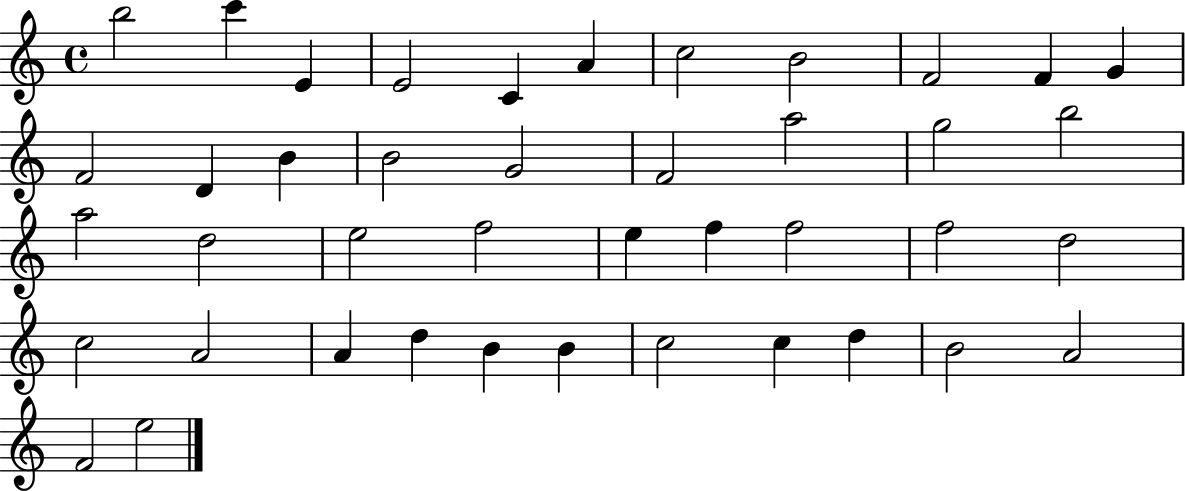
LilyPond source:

{
  \clef treble
  \time 4/4
  \defaultTimeSignature
  \key c \major
  b''2 c'''4 e'4 | e'2 c'4 a'4 | c''2 b'2 | f'2 f'4 g'4 | \break f'2 d'4 b'4 | b'2 g'2 | f'2 a''2 | g''2 b''2 | \break a''2 d''2 | e''2 f''2 | e''4 f''4 f''2 | f''2 d''2 | \break c''2 a'2 | a'4 d''4 b'4 b'4 | c''2 c''4 d''4 | b'2 a'2 | \break f'2 e''2 | \bar "|."
}